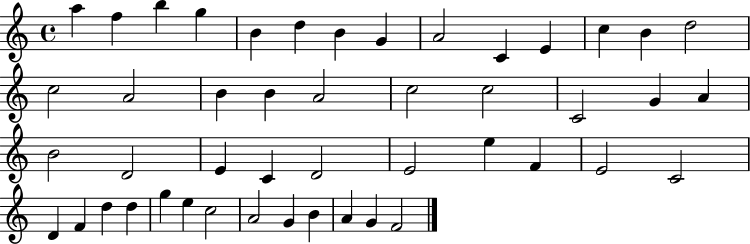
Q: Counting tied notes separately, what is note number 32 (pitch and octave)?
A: F4